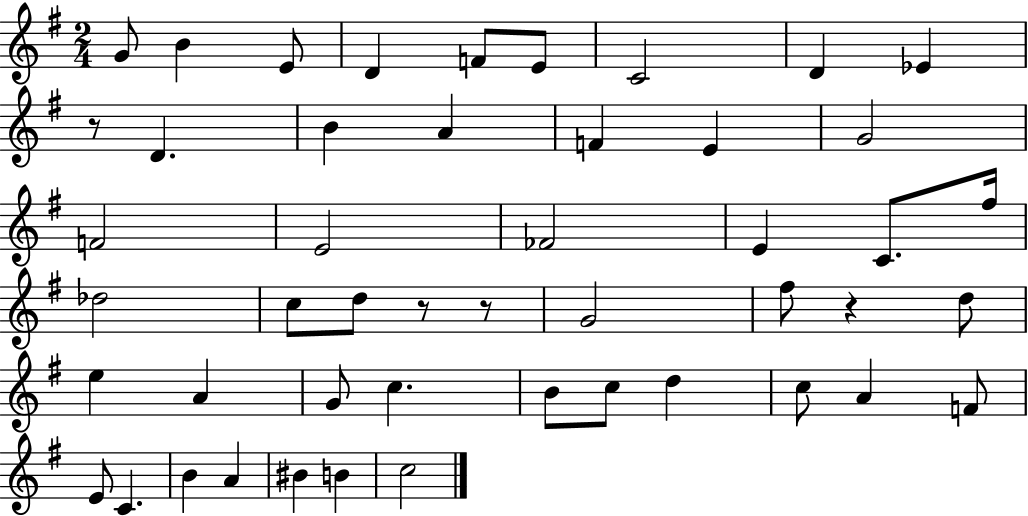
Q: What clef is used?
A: treble